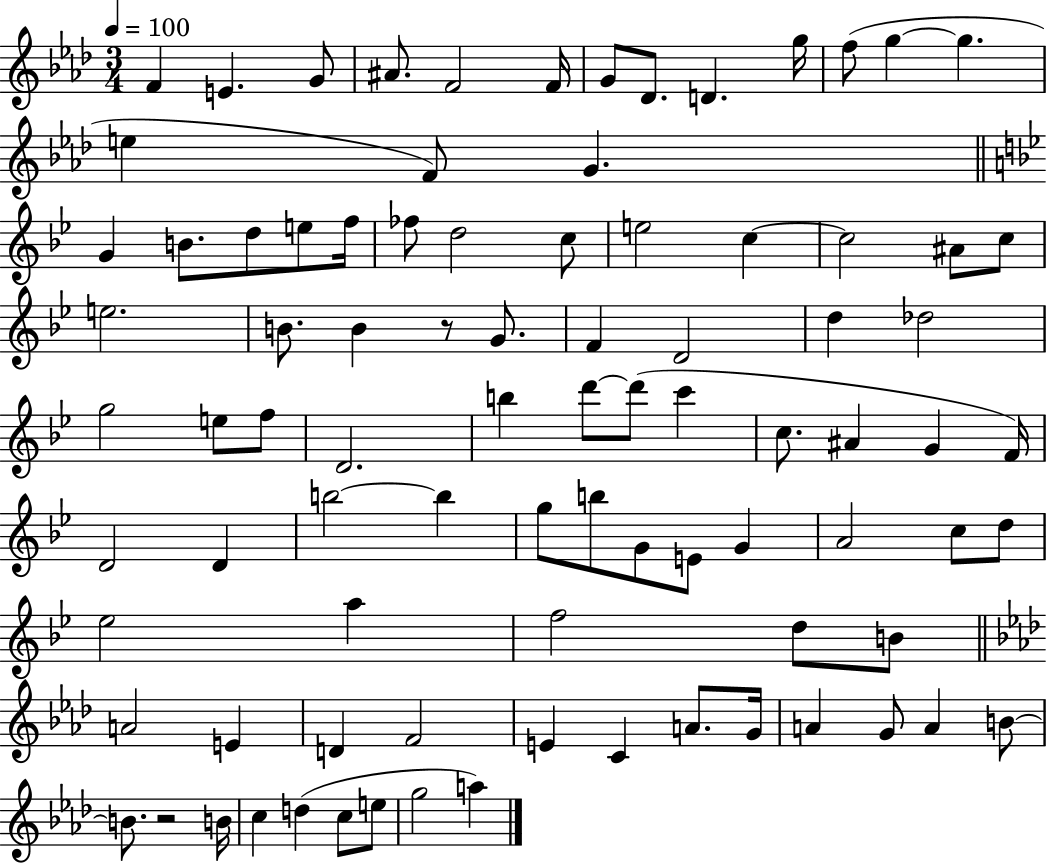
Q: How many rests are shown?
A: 2